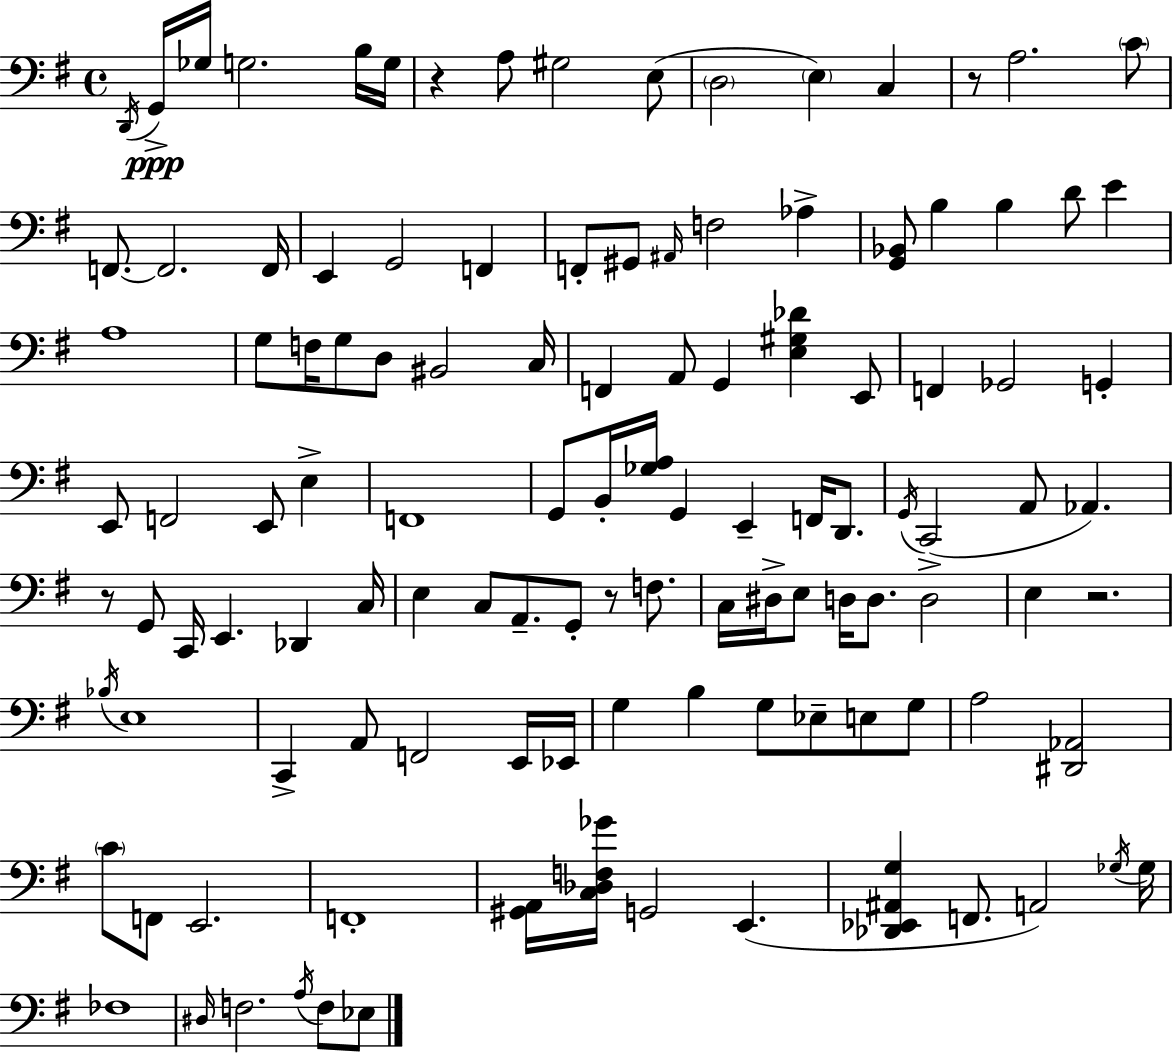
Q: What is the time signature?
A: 4/4